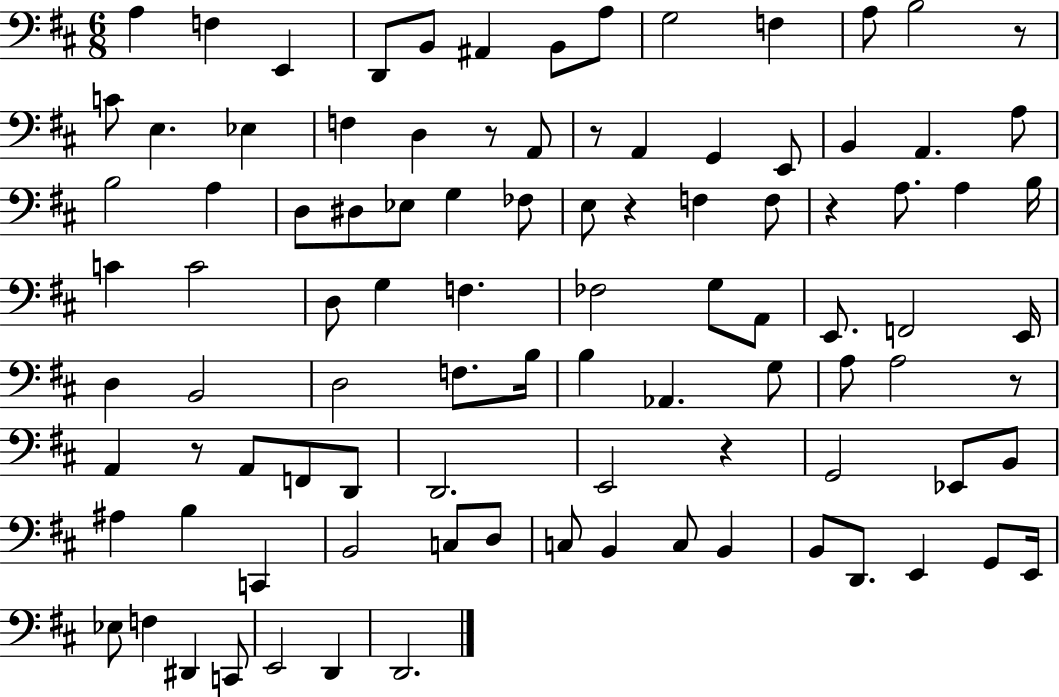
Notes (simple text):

A3/q F3/q E2/q D2/e B2/e A#2/q B2/e A3/e G3/h F3/q A3/e B3/h R/e C4/e E3/q. Eb3/q F3/q D3/q R/e A2/e R/e A2/q G2/q E2/e B2/q A2/q. A3/e B3/h A3/q D3/e D#3/e Eb3/e G3/q Fb3/e E3/e R/q F3/q F3/e R/q A3/e. A3/q B3/s C4/q C4/h D3/e G3/q F3/q. Fb3/h G3/e A2/e E2/e. F2/h E2/s D3/q B2/h D3/h F3/e. B3/s B3/q Ab2/q. G3/e A3/e A3/h R/e A2/q R/e A2/e F2/e D2/e D2/h. E2/h R/q G2/h Eb2/e B2/e A#3/q B3/q C2/q B2/h C3/e D3/e C3/e B2/q C3/e B2/q B2/e D2/e. E2/q G2/e E2/s Eb3/e F3/q D#2/q C2/e E2/h D2/q D2/h.